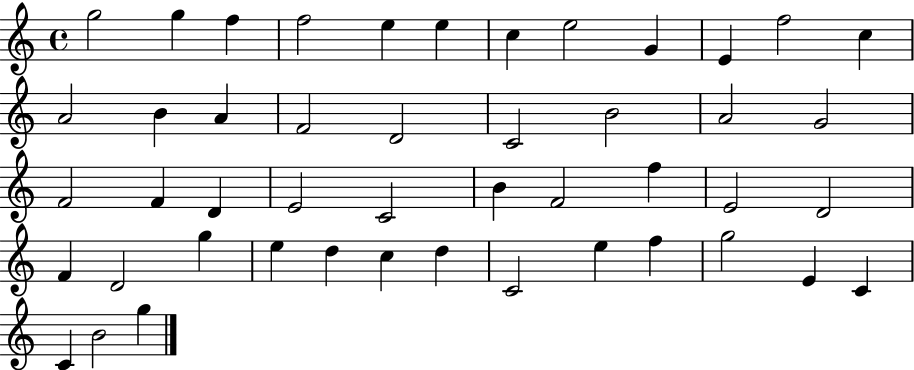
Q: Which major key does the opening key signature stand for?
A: C major